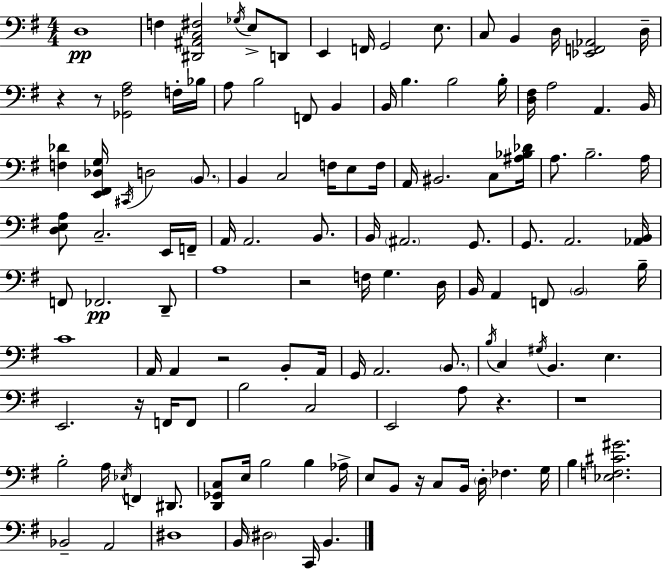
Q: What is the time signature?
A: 4/4